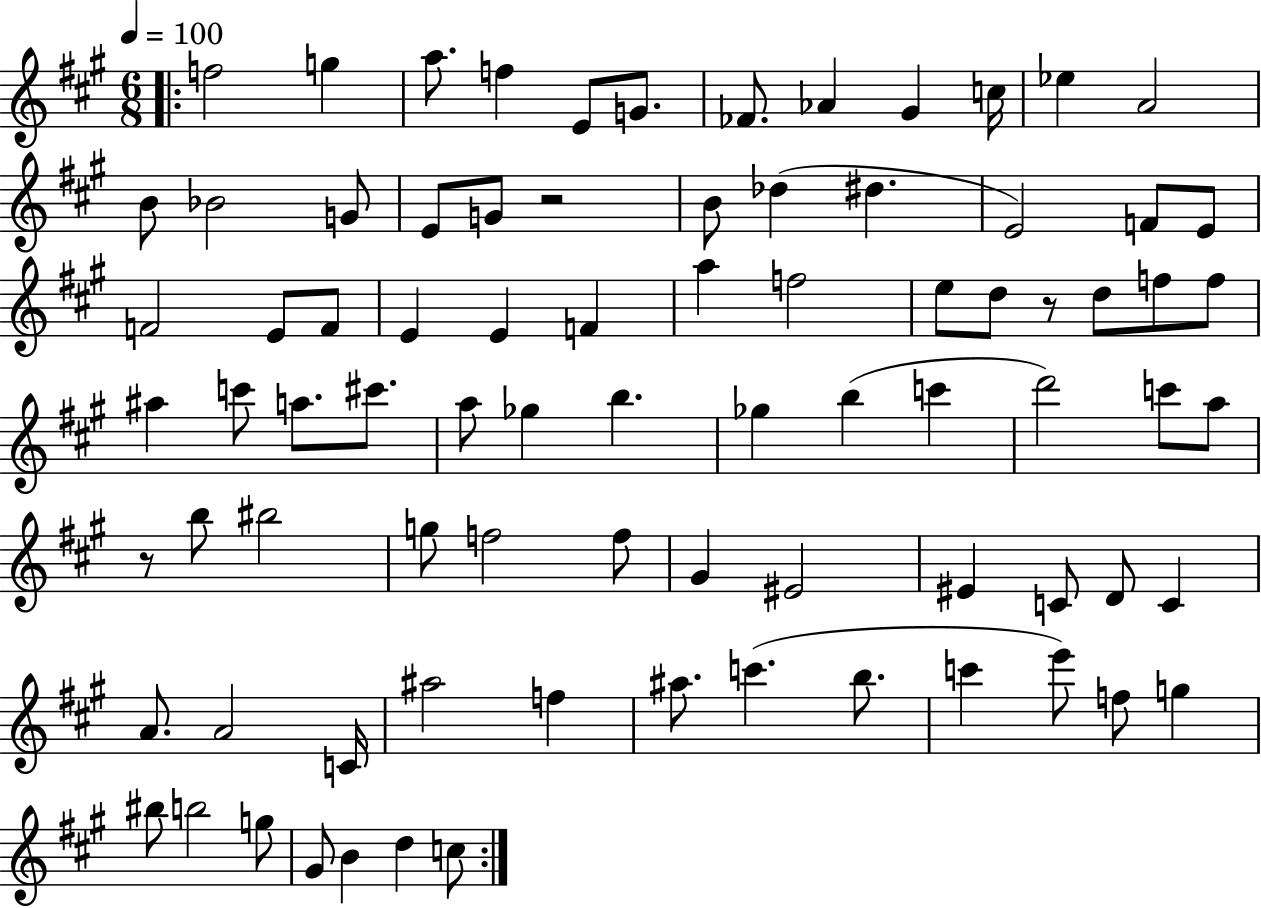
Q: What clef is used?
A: treble